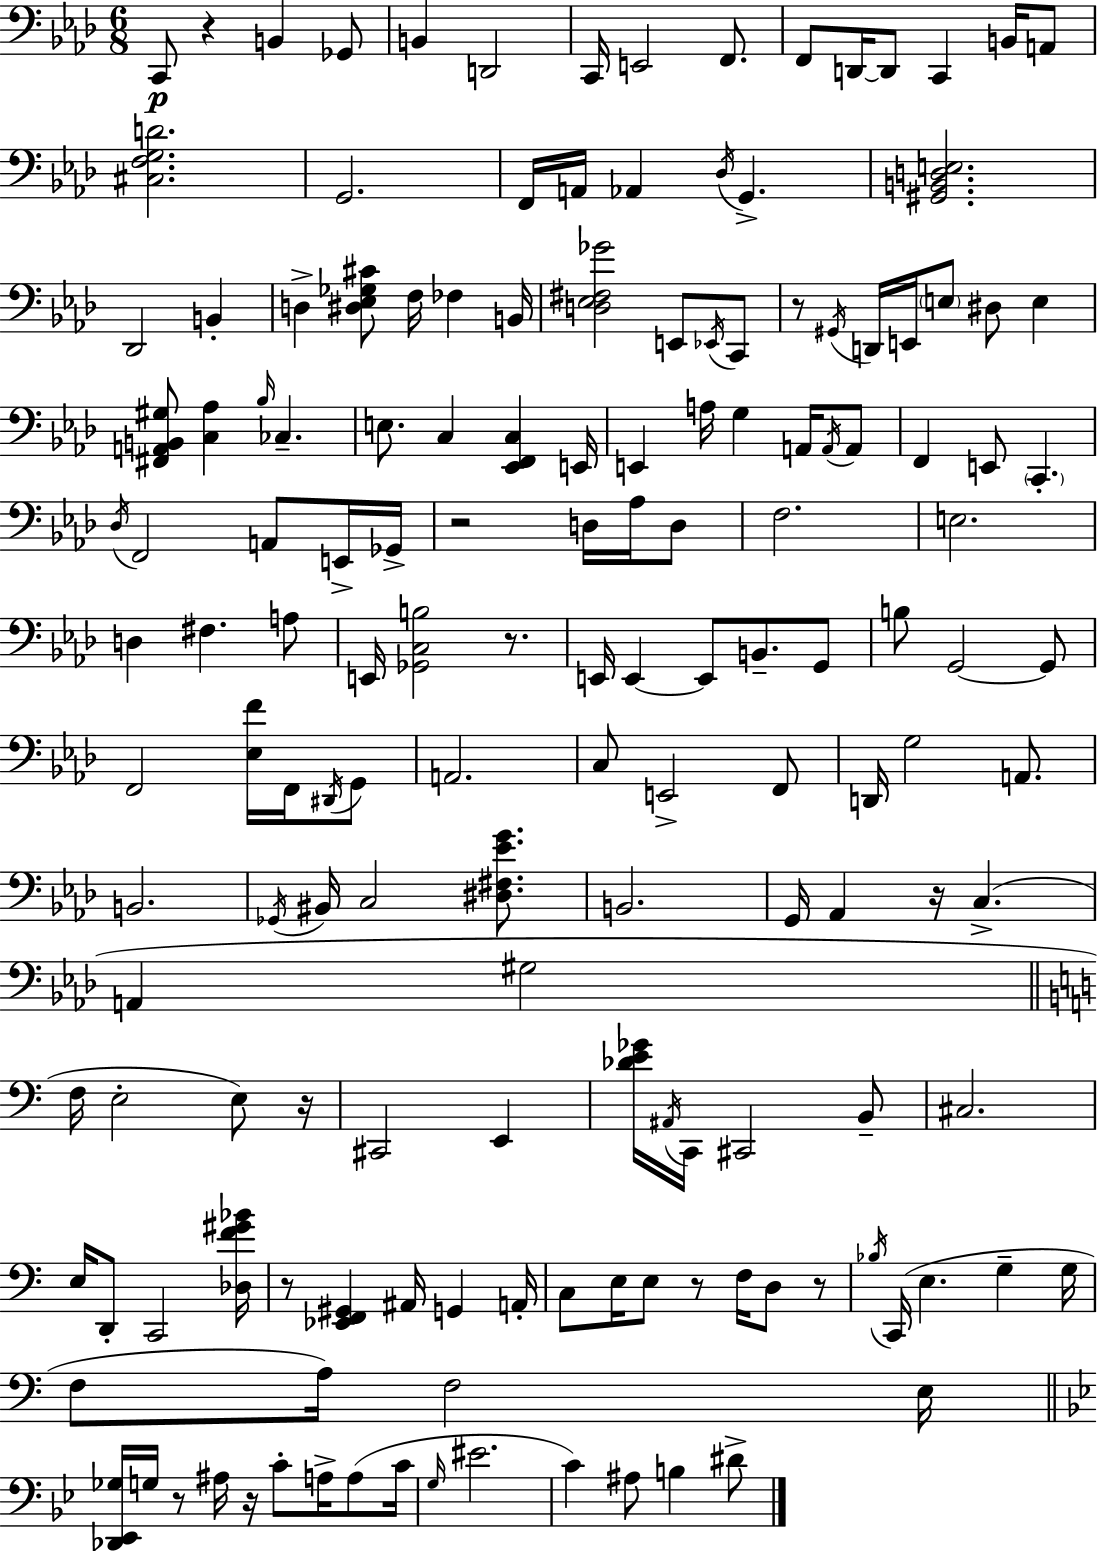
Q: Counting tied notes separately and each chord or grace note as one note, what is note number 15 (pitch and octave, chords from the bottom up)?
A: [C#3,F3,G3,D4]